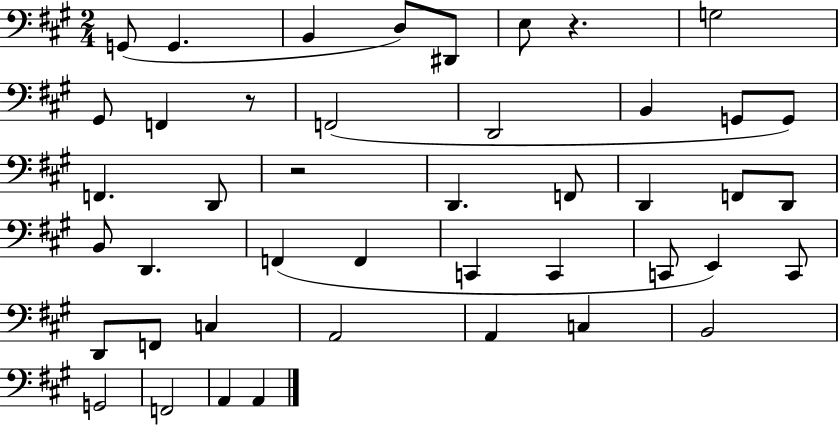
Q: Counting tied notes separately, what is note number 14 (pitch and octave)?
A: G2